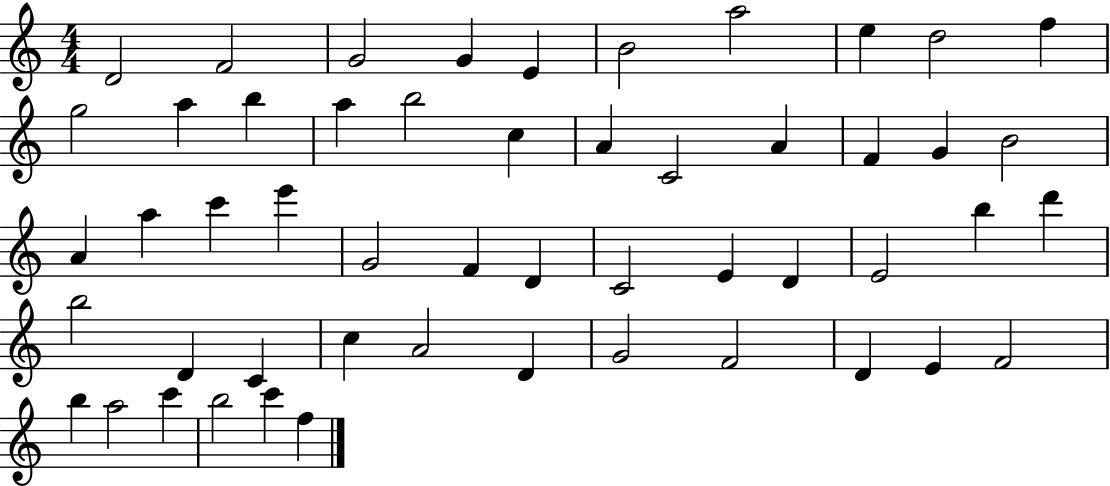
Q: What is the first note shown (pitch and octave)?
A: D4